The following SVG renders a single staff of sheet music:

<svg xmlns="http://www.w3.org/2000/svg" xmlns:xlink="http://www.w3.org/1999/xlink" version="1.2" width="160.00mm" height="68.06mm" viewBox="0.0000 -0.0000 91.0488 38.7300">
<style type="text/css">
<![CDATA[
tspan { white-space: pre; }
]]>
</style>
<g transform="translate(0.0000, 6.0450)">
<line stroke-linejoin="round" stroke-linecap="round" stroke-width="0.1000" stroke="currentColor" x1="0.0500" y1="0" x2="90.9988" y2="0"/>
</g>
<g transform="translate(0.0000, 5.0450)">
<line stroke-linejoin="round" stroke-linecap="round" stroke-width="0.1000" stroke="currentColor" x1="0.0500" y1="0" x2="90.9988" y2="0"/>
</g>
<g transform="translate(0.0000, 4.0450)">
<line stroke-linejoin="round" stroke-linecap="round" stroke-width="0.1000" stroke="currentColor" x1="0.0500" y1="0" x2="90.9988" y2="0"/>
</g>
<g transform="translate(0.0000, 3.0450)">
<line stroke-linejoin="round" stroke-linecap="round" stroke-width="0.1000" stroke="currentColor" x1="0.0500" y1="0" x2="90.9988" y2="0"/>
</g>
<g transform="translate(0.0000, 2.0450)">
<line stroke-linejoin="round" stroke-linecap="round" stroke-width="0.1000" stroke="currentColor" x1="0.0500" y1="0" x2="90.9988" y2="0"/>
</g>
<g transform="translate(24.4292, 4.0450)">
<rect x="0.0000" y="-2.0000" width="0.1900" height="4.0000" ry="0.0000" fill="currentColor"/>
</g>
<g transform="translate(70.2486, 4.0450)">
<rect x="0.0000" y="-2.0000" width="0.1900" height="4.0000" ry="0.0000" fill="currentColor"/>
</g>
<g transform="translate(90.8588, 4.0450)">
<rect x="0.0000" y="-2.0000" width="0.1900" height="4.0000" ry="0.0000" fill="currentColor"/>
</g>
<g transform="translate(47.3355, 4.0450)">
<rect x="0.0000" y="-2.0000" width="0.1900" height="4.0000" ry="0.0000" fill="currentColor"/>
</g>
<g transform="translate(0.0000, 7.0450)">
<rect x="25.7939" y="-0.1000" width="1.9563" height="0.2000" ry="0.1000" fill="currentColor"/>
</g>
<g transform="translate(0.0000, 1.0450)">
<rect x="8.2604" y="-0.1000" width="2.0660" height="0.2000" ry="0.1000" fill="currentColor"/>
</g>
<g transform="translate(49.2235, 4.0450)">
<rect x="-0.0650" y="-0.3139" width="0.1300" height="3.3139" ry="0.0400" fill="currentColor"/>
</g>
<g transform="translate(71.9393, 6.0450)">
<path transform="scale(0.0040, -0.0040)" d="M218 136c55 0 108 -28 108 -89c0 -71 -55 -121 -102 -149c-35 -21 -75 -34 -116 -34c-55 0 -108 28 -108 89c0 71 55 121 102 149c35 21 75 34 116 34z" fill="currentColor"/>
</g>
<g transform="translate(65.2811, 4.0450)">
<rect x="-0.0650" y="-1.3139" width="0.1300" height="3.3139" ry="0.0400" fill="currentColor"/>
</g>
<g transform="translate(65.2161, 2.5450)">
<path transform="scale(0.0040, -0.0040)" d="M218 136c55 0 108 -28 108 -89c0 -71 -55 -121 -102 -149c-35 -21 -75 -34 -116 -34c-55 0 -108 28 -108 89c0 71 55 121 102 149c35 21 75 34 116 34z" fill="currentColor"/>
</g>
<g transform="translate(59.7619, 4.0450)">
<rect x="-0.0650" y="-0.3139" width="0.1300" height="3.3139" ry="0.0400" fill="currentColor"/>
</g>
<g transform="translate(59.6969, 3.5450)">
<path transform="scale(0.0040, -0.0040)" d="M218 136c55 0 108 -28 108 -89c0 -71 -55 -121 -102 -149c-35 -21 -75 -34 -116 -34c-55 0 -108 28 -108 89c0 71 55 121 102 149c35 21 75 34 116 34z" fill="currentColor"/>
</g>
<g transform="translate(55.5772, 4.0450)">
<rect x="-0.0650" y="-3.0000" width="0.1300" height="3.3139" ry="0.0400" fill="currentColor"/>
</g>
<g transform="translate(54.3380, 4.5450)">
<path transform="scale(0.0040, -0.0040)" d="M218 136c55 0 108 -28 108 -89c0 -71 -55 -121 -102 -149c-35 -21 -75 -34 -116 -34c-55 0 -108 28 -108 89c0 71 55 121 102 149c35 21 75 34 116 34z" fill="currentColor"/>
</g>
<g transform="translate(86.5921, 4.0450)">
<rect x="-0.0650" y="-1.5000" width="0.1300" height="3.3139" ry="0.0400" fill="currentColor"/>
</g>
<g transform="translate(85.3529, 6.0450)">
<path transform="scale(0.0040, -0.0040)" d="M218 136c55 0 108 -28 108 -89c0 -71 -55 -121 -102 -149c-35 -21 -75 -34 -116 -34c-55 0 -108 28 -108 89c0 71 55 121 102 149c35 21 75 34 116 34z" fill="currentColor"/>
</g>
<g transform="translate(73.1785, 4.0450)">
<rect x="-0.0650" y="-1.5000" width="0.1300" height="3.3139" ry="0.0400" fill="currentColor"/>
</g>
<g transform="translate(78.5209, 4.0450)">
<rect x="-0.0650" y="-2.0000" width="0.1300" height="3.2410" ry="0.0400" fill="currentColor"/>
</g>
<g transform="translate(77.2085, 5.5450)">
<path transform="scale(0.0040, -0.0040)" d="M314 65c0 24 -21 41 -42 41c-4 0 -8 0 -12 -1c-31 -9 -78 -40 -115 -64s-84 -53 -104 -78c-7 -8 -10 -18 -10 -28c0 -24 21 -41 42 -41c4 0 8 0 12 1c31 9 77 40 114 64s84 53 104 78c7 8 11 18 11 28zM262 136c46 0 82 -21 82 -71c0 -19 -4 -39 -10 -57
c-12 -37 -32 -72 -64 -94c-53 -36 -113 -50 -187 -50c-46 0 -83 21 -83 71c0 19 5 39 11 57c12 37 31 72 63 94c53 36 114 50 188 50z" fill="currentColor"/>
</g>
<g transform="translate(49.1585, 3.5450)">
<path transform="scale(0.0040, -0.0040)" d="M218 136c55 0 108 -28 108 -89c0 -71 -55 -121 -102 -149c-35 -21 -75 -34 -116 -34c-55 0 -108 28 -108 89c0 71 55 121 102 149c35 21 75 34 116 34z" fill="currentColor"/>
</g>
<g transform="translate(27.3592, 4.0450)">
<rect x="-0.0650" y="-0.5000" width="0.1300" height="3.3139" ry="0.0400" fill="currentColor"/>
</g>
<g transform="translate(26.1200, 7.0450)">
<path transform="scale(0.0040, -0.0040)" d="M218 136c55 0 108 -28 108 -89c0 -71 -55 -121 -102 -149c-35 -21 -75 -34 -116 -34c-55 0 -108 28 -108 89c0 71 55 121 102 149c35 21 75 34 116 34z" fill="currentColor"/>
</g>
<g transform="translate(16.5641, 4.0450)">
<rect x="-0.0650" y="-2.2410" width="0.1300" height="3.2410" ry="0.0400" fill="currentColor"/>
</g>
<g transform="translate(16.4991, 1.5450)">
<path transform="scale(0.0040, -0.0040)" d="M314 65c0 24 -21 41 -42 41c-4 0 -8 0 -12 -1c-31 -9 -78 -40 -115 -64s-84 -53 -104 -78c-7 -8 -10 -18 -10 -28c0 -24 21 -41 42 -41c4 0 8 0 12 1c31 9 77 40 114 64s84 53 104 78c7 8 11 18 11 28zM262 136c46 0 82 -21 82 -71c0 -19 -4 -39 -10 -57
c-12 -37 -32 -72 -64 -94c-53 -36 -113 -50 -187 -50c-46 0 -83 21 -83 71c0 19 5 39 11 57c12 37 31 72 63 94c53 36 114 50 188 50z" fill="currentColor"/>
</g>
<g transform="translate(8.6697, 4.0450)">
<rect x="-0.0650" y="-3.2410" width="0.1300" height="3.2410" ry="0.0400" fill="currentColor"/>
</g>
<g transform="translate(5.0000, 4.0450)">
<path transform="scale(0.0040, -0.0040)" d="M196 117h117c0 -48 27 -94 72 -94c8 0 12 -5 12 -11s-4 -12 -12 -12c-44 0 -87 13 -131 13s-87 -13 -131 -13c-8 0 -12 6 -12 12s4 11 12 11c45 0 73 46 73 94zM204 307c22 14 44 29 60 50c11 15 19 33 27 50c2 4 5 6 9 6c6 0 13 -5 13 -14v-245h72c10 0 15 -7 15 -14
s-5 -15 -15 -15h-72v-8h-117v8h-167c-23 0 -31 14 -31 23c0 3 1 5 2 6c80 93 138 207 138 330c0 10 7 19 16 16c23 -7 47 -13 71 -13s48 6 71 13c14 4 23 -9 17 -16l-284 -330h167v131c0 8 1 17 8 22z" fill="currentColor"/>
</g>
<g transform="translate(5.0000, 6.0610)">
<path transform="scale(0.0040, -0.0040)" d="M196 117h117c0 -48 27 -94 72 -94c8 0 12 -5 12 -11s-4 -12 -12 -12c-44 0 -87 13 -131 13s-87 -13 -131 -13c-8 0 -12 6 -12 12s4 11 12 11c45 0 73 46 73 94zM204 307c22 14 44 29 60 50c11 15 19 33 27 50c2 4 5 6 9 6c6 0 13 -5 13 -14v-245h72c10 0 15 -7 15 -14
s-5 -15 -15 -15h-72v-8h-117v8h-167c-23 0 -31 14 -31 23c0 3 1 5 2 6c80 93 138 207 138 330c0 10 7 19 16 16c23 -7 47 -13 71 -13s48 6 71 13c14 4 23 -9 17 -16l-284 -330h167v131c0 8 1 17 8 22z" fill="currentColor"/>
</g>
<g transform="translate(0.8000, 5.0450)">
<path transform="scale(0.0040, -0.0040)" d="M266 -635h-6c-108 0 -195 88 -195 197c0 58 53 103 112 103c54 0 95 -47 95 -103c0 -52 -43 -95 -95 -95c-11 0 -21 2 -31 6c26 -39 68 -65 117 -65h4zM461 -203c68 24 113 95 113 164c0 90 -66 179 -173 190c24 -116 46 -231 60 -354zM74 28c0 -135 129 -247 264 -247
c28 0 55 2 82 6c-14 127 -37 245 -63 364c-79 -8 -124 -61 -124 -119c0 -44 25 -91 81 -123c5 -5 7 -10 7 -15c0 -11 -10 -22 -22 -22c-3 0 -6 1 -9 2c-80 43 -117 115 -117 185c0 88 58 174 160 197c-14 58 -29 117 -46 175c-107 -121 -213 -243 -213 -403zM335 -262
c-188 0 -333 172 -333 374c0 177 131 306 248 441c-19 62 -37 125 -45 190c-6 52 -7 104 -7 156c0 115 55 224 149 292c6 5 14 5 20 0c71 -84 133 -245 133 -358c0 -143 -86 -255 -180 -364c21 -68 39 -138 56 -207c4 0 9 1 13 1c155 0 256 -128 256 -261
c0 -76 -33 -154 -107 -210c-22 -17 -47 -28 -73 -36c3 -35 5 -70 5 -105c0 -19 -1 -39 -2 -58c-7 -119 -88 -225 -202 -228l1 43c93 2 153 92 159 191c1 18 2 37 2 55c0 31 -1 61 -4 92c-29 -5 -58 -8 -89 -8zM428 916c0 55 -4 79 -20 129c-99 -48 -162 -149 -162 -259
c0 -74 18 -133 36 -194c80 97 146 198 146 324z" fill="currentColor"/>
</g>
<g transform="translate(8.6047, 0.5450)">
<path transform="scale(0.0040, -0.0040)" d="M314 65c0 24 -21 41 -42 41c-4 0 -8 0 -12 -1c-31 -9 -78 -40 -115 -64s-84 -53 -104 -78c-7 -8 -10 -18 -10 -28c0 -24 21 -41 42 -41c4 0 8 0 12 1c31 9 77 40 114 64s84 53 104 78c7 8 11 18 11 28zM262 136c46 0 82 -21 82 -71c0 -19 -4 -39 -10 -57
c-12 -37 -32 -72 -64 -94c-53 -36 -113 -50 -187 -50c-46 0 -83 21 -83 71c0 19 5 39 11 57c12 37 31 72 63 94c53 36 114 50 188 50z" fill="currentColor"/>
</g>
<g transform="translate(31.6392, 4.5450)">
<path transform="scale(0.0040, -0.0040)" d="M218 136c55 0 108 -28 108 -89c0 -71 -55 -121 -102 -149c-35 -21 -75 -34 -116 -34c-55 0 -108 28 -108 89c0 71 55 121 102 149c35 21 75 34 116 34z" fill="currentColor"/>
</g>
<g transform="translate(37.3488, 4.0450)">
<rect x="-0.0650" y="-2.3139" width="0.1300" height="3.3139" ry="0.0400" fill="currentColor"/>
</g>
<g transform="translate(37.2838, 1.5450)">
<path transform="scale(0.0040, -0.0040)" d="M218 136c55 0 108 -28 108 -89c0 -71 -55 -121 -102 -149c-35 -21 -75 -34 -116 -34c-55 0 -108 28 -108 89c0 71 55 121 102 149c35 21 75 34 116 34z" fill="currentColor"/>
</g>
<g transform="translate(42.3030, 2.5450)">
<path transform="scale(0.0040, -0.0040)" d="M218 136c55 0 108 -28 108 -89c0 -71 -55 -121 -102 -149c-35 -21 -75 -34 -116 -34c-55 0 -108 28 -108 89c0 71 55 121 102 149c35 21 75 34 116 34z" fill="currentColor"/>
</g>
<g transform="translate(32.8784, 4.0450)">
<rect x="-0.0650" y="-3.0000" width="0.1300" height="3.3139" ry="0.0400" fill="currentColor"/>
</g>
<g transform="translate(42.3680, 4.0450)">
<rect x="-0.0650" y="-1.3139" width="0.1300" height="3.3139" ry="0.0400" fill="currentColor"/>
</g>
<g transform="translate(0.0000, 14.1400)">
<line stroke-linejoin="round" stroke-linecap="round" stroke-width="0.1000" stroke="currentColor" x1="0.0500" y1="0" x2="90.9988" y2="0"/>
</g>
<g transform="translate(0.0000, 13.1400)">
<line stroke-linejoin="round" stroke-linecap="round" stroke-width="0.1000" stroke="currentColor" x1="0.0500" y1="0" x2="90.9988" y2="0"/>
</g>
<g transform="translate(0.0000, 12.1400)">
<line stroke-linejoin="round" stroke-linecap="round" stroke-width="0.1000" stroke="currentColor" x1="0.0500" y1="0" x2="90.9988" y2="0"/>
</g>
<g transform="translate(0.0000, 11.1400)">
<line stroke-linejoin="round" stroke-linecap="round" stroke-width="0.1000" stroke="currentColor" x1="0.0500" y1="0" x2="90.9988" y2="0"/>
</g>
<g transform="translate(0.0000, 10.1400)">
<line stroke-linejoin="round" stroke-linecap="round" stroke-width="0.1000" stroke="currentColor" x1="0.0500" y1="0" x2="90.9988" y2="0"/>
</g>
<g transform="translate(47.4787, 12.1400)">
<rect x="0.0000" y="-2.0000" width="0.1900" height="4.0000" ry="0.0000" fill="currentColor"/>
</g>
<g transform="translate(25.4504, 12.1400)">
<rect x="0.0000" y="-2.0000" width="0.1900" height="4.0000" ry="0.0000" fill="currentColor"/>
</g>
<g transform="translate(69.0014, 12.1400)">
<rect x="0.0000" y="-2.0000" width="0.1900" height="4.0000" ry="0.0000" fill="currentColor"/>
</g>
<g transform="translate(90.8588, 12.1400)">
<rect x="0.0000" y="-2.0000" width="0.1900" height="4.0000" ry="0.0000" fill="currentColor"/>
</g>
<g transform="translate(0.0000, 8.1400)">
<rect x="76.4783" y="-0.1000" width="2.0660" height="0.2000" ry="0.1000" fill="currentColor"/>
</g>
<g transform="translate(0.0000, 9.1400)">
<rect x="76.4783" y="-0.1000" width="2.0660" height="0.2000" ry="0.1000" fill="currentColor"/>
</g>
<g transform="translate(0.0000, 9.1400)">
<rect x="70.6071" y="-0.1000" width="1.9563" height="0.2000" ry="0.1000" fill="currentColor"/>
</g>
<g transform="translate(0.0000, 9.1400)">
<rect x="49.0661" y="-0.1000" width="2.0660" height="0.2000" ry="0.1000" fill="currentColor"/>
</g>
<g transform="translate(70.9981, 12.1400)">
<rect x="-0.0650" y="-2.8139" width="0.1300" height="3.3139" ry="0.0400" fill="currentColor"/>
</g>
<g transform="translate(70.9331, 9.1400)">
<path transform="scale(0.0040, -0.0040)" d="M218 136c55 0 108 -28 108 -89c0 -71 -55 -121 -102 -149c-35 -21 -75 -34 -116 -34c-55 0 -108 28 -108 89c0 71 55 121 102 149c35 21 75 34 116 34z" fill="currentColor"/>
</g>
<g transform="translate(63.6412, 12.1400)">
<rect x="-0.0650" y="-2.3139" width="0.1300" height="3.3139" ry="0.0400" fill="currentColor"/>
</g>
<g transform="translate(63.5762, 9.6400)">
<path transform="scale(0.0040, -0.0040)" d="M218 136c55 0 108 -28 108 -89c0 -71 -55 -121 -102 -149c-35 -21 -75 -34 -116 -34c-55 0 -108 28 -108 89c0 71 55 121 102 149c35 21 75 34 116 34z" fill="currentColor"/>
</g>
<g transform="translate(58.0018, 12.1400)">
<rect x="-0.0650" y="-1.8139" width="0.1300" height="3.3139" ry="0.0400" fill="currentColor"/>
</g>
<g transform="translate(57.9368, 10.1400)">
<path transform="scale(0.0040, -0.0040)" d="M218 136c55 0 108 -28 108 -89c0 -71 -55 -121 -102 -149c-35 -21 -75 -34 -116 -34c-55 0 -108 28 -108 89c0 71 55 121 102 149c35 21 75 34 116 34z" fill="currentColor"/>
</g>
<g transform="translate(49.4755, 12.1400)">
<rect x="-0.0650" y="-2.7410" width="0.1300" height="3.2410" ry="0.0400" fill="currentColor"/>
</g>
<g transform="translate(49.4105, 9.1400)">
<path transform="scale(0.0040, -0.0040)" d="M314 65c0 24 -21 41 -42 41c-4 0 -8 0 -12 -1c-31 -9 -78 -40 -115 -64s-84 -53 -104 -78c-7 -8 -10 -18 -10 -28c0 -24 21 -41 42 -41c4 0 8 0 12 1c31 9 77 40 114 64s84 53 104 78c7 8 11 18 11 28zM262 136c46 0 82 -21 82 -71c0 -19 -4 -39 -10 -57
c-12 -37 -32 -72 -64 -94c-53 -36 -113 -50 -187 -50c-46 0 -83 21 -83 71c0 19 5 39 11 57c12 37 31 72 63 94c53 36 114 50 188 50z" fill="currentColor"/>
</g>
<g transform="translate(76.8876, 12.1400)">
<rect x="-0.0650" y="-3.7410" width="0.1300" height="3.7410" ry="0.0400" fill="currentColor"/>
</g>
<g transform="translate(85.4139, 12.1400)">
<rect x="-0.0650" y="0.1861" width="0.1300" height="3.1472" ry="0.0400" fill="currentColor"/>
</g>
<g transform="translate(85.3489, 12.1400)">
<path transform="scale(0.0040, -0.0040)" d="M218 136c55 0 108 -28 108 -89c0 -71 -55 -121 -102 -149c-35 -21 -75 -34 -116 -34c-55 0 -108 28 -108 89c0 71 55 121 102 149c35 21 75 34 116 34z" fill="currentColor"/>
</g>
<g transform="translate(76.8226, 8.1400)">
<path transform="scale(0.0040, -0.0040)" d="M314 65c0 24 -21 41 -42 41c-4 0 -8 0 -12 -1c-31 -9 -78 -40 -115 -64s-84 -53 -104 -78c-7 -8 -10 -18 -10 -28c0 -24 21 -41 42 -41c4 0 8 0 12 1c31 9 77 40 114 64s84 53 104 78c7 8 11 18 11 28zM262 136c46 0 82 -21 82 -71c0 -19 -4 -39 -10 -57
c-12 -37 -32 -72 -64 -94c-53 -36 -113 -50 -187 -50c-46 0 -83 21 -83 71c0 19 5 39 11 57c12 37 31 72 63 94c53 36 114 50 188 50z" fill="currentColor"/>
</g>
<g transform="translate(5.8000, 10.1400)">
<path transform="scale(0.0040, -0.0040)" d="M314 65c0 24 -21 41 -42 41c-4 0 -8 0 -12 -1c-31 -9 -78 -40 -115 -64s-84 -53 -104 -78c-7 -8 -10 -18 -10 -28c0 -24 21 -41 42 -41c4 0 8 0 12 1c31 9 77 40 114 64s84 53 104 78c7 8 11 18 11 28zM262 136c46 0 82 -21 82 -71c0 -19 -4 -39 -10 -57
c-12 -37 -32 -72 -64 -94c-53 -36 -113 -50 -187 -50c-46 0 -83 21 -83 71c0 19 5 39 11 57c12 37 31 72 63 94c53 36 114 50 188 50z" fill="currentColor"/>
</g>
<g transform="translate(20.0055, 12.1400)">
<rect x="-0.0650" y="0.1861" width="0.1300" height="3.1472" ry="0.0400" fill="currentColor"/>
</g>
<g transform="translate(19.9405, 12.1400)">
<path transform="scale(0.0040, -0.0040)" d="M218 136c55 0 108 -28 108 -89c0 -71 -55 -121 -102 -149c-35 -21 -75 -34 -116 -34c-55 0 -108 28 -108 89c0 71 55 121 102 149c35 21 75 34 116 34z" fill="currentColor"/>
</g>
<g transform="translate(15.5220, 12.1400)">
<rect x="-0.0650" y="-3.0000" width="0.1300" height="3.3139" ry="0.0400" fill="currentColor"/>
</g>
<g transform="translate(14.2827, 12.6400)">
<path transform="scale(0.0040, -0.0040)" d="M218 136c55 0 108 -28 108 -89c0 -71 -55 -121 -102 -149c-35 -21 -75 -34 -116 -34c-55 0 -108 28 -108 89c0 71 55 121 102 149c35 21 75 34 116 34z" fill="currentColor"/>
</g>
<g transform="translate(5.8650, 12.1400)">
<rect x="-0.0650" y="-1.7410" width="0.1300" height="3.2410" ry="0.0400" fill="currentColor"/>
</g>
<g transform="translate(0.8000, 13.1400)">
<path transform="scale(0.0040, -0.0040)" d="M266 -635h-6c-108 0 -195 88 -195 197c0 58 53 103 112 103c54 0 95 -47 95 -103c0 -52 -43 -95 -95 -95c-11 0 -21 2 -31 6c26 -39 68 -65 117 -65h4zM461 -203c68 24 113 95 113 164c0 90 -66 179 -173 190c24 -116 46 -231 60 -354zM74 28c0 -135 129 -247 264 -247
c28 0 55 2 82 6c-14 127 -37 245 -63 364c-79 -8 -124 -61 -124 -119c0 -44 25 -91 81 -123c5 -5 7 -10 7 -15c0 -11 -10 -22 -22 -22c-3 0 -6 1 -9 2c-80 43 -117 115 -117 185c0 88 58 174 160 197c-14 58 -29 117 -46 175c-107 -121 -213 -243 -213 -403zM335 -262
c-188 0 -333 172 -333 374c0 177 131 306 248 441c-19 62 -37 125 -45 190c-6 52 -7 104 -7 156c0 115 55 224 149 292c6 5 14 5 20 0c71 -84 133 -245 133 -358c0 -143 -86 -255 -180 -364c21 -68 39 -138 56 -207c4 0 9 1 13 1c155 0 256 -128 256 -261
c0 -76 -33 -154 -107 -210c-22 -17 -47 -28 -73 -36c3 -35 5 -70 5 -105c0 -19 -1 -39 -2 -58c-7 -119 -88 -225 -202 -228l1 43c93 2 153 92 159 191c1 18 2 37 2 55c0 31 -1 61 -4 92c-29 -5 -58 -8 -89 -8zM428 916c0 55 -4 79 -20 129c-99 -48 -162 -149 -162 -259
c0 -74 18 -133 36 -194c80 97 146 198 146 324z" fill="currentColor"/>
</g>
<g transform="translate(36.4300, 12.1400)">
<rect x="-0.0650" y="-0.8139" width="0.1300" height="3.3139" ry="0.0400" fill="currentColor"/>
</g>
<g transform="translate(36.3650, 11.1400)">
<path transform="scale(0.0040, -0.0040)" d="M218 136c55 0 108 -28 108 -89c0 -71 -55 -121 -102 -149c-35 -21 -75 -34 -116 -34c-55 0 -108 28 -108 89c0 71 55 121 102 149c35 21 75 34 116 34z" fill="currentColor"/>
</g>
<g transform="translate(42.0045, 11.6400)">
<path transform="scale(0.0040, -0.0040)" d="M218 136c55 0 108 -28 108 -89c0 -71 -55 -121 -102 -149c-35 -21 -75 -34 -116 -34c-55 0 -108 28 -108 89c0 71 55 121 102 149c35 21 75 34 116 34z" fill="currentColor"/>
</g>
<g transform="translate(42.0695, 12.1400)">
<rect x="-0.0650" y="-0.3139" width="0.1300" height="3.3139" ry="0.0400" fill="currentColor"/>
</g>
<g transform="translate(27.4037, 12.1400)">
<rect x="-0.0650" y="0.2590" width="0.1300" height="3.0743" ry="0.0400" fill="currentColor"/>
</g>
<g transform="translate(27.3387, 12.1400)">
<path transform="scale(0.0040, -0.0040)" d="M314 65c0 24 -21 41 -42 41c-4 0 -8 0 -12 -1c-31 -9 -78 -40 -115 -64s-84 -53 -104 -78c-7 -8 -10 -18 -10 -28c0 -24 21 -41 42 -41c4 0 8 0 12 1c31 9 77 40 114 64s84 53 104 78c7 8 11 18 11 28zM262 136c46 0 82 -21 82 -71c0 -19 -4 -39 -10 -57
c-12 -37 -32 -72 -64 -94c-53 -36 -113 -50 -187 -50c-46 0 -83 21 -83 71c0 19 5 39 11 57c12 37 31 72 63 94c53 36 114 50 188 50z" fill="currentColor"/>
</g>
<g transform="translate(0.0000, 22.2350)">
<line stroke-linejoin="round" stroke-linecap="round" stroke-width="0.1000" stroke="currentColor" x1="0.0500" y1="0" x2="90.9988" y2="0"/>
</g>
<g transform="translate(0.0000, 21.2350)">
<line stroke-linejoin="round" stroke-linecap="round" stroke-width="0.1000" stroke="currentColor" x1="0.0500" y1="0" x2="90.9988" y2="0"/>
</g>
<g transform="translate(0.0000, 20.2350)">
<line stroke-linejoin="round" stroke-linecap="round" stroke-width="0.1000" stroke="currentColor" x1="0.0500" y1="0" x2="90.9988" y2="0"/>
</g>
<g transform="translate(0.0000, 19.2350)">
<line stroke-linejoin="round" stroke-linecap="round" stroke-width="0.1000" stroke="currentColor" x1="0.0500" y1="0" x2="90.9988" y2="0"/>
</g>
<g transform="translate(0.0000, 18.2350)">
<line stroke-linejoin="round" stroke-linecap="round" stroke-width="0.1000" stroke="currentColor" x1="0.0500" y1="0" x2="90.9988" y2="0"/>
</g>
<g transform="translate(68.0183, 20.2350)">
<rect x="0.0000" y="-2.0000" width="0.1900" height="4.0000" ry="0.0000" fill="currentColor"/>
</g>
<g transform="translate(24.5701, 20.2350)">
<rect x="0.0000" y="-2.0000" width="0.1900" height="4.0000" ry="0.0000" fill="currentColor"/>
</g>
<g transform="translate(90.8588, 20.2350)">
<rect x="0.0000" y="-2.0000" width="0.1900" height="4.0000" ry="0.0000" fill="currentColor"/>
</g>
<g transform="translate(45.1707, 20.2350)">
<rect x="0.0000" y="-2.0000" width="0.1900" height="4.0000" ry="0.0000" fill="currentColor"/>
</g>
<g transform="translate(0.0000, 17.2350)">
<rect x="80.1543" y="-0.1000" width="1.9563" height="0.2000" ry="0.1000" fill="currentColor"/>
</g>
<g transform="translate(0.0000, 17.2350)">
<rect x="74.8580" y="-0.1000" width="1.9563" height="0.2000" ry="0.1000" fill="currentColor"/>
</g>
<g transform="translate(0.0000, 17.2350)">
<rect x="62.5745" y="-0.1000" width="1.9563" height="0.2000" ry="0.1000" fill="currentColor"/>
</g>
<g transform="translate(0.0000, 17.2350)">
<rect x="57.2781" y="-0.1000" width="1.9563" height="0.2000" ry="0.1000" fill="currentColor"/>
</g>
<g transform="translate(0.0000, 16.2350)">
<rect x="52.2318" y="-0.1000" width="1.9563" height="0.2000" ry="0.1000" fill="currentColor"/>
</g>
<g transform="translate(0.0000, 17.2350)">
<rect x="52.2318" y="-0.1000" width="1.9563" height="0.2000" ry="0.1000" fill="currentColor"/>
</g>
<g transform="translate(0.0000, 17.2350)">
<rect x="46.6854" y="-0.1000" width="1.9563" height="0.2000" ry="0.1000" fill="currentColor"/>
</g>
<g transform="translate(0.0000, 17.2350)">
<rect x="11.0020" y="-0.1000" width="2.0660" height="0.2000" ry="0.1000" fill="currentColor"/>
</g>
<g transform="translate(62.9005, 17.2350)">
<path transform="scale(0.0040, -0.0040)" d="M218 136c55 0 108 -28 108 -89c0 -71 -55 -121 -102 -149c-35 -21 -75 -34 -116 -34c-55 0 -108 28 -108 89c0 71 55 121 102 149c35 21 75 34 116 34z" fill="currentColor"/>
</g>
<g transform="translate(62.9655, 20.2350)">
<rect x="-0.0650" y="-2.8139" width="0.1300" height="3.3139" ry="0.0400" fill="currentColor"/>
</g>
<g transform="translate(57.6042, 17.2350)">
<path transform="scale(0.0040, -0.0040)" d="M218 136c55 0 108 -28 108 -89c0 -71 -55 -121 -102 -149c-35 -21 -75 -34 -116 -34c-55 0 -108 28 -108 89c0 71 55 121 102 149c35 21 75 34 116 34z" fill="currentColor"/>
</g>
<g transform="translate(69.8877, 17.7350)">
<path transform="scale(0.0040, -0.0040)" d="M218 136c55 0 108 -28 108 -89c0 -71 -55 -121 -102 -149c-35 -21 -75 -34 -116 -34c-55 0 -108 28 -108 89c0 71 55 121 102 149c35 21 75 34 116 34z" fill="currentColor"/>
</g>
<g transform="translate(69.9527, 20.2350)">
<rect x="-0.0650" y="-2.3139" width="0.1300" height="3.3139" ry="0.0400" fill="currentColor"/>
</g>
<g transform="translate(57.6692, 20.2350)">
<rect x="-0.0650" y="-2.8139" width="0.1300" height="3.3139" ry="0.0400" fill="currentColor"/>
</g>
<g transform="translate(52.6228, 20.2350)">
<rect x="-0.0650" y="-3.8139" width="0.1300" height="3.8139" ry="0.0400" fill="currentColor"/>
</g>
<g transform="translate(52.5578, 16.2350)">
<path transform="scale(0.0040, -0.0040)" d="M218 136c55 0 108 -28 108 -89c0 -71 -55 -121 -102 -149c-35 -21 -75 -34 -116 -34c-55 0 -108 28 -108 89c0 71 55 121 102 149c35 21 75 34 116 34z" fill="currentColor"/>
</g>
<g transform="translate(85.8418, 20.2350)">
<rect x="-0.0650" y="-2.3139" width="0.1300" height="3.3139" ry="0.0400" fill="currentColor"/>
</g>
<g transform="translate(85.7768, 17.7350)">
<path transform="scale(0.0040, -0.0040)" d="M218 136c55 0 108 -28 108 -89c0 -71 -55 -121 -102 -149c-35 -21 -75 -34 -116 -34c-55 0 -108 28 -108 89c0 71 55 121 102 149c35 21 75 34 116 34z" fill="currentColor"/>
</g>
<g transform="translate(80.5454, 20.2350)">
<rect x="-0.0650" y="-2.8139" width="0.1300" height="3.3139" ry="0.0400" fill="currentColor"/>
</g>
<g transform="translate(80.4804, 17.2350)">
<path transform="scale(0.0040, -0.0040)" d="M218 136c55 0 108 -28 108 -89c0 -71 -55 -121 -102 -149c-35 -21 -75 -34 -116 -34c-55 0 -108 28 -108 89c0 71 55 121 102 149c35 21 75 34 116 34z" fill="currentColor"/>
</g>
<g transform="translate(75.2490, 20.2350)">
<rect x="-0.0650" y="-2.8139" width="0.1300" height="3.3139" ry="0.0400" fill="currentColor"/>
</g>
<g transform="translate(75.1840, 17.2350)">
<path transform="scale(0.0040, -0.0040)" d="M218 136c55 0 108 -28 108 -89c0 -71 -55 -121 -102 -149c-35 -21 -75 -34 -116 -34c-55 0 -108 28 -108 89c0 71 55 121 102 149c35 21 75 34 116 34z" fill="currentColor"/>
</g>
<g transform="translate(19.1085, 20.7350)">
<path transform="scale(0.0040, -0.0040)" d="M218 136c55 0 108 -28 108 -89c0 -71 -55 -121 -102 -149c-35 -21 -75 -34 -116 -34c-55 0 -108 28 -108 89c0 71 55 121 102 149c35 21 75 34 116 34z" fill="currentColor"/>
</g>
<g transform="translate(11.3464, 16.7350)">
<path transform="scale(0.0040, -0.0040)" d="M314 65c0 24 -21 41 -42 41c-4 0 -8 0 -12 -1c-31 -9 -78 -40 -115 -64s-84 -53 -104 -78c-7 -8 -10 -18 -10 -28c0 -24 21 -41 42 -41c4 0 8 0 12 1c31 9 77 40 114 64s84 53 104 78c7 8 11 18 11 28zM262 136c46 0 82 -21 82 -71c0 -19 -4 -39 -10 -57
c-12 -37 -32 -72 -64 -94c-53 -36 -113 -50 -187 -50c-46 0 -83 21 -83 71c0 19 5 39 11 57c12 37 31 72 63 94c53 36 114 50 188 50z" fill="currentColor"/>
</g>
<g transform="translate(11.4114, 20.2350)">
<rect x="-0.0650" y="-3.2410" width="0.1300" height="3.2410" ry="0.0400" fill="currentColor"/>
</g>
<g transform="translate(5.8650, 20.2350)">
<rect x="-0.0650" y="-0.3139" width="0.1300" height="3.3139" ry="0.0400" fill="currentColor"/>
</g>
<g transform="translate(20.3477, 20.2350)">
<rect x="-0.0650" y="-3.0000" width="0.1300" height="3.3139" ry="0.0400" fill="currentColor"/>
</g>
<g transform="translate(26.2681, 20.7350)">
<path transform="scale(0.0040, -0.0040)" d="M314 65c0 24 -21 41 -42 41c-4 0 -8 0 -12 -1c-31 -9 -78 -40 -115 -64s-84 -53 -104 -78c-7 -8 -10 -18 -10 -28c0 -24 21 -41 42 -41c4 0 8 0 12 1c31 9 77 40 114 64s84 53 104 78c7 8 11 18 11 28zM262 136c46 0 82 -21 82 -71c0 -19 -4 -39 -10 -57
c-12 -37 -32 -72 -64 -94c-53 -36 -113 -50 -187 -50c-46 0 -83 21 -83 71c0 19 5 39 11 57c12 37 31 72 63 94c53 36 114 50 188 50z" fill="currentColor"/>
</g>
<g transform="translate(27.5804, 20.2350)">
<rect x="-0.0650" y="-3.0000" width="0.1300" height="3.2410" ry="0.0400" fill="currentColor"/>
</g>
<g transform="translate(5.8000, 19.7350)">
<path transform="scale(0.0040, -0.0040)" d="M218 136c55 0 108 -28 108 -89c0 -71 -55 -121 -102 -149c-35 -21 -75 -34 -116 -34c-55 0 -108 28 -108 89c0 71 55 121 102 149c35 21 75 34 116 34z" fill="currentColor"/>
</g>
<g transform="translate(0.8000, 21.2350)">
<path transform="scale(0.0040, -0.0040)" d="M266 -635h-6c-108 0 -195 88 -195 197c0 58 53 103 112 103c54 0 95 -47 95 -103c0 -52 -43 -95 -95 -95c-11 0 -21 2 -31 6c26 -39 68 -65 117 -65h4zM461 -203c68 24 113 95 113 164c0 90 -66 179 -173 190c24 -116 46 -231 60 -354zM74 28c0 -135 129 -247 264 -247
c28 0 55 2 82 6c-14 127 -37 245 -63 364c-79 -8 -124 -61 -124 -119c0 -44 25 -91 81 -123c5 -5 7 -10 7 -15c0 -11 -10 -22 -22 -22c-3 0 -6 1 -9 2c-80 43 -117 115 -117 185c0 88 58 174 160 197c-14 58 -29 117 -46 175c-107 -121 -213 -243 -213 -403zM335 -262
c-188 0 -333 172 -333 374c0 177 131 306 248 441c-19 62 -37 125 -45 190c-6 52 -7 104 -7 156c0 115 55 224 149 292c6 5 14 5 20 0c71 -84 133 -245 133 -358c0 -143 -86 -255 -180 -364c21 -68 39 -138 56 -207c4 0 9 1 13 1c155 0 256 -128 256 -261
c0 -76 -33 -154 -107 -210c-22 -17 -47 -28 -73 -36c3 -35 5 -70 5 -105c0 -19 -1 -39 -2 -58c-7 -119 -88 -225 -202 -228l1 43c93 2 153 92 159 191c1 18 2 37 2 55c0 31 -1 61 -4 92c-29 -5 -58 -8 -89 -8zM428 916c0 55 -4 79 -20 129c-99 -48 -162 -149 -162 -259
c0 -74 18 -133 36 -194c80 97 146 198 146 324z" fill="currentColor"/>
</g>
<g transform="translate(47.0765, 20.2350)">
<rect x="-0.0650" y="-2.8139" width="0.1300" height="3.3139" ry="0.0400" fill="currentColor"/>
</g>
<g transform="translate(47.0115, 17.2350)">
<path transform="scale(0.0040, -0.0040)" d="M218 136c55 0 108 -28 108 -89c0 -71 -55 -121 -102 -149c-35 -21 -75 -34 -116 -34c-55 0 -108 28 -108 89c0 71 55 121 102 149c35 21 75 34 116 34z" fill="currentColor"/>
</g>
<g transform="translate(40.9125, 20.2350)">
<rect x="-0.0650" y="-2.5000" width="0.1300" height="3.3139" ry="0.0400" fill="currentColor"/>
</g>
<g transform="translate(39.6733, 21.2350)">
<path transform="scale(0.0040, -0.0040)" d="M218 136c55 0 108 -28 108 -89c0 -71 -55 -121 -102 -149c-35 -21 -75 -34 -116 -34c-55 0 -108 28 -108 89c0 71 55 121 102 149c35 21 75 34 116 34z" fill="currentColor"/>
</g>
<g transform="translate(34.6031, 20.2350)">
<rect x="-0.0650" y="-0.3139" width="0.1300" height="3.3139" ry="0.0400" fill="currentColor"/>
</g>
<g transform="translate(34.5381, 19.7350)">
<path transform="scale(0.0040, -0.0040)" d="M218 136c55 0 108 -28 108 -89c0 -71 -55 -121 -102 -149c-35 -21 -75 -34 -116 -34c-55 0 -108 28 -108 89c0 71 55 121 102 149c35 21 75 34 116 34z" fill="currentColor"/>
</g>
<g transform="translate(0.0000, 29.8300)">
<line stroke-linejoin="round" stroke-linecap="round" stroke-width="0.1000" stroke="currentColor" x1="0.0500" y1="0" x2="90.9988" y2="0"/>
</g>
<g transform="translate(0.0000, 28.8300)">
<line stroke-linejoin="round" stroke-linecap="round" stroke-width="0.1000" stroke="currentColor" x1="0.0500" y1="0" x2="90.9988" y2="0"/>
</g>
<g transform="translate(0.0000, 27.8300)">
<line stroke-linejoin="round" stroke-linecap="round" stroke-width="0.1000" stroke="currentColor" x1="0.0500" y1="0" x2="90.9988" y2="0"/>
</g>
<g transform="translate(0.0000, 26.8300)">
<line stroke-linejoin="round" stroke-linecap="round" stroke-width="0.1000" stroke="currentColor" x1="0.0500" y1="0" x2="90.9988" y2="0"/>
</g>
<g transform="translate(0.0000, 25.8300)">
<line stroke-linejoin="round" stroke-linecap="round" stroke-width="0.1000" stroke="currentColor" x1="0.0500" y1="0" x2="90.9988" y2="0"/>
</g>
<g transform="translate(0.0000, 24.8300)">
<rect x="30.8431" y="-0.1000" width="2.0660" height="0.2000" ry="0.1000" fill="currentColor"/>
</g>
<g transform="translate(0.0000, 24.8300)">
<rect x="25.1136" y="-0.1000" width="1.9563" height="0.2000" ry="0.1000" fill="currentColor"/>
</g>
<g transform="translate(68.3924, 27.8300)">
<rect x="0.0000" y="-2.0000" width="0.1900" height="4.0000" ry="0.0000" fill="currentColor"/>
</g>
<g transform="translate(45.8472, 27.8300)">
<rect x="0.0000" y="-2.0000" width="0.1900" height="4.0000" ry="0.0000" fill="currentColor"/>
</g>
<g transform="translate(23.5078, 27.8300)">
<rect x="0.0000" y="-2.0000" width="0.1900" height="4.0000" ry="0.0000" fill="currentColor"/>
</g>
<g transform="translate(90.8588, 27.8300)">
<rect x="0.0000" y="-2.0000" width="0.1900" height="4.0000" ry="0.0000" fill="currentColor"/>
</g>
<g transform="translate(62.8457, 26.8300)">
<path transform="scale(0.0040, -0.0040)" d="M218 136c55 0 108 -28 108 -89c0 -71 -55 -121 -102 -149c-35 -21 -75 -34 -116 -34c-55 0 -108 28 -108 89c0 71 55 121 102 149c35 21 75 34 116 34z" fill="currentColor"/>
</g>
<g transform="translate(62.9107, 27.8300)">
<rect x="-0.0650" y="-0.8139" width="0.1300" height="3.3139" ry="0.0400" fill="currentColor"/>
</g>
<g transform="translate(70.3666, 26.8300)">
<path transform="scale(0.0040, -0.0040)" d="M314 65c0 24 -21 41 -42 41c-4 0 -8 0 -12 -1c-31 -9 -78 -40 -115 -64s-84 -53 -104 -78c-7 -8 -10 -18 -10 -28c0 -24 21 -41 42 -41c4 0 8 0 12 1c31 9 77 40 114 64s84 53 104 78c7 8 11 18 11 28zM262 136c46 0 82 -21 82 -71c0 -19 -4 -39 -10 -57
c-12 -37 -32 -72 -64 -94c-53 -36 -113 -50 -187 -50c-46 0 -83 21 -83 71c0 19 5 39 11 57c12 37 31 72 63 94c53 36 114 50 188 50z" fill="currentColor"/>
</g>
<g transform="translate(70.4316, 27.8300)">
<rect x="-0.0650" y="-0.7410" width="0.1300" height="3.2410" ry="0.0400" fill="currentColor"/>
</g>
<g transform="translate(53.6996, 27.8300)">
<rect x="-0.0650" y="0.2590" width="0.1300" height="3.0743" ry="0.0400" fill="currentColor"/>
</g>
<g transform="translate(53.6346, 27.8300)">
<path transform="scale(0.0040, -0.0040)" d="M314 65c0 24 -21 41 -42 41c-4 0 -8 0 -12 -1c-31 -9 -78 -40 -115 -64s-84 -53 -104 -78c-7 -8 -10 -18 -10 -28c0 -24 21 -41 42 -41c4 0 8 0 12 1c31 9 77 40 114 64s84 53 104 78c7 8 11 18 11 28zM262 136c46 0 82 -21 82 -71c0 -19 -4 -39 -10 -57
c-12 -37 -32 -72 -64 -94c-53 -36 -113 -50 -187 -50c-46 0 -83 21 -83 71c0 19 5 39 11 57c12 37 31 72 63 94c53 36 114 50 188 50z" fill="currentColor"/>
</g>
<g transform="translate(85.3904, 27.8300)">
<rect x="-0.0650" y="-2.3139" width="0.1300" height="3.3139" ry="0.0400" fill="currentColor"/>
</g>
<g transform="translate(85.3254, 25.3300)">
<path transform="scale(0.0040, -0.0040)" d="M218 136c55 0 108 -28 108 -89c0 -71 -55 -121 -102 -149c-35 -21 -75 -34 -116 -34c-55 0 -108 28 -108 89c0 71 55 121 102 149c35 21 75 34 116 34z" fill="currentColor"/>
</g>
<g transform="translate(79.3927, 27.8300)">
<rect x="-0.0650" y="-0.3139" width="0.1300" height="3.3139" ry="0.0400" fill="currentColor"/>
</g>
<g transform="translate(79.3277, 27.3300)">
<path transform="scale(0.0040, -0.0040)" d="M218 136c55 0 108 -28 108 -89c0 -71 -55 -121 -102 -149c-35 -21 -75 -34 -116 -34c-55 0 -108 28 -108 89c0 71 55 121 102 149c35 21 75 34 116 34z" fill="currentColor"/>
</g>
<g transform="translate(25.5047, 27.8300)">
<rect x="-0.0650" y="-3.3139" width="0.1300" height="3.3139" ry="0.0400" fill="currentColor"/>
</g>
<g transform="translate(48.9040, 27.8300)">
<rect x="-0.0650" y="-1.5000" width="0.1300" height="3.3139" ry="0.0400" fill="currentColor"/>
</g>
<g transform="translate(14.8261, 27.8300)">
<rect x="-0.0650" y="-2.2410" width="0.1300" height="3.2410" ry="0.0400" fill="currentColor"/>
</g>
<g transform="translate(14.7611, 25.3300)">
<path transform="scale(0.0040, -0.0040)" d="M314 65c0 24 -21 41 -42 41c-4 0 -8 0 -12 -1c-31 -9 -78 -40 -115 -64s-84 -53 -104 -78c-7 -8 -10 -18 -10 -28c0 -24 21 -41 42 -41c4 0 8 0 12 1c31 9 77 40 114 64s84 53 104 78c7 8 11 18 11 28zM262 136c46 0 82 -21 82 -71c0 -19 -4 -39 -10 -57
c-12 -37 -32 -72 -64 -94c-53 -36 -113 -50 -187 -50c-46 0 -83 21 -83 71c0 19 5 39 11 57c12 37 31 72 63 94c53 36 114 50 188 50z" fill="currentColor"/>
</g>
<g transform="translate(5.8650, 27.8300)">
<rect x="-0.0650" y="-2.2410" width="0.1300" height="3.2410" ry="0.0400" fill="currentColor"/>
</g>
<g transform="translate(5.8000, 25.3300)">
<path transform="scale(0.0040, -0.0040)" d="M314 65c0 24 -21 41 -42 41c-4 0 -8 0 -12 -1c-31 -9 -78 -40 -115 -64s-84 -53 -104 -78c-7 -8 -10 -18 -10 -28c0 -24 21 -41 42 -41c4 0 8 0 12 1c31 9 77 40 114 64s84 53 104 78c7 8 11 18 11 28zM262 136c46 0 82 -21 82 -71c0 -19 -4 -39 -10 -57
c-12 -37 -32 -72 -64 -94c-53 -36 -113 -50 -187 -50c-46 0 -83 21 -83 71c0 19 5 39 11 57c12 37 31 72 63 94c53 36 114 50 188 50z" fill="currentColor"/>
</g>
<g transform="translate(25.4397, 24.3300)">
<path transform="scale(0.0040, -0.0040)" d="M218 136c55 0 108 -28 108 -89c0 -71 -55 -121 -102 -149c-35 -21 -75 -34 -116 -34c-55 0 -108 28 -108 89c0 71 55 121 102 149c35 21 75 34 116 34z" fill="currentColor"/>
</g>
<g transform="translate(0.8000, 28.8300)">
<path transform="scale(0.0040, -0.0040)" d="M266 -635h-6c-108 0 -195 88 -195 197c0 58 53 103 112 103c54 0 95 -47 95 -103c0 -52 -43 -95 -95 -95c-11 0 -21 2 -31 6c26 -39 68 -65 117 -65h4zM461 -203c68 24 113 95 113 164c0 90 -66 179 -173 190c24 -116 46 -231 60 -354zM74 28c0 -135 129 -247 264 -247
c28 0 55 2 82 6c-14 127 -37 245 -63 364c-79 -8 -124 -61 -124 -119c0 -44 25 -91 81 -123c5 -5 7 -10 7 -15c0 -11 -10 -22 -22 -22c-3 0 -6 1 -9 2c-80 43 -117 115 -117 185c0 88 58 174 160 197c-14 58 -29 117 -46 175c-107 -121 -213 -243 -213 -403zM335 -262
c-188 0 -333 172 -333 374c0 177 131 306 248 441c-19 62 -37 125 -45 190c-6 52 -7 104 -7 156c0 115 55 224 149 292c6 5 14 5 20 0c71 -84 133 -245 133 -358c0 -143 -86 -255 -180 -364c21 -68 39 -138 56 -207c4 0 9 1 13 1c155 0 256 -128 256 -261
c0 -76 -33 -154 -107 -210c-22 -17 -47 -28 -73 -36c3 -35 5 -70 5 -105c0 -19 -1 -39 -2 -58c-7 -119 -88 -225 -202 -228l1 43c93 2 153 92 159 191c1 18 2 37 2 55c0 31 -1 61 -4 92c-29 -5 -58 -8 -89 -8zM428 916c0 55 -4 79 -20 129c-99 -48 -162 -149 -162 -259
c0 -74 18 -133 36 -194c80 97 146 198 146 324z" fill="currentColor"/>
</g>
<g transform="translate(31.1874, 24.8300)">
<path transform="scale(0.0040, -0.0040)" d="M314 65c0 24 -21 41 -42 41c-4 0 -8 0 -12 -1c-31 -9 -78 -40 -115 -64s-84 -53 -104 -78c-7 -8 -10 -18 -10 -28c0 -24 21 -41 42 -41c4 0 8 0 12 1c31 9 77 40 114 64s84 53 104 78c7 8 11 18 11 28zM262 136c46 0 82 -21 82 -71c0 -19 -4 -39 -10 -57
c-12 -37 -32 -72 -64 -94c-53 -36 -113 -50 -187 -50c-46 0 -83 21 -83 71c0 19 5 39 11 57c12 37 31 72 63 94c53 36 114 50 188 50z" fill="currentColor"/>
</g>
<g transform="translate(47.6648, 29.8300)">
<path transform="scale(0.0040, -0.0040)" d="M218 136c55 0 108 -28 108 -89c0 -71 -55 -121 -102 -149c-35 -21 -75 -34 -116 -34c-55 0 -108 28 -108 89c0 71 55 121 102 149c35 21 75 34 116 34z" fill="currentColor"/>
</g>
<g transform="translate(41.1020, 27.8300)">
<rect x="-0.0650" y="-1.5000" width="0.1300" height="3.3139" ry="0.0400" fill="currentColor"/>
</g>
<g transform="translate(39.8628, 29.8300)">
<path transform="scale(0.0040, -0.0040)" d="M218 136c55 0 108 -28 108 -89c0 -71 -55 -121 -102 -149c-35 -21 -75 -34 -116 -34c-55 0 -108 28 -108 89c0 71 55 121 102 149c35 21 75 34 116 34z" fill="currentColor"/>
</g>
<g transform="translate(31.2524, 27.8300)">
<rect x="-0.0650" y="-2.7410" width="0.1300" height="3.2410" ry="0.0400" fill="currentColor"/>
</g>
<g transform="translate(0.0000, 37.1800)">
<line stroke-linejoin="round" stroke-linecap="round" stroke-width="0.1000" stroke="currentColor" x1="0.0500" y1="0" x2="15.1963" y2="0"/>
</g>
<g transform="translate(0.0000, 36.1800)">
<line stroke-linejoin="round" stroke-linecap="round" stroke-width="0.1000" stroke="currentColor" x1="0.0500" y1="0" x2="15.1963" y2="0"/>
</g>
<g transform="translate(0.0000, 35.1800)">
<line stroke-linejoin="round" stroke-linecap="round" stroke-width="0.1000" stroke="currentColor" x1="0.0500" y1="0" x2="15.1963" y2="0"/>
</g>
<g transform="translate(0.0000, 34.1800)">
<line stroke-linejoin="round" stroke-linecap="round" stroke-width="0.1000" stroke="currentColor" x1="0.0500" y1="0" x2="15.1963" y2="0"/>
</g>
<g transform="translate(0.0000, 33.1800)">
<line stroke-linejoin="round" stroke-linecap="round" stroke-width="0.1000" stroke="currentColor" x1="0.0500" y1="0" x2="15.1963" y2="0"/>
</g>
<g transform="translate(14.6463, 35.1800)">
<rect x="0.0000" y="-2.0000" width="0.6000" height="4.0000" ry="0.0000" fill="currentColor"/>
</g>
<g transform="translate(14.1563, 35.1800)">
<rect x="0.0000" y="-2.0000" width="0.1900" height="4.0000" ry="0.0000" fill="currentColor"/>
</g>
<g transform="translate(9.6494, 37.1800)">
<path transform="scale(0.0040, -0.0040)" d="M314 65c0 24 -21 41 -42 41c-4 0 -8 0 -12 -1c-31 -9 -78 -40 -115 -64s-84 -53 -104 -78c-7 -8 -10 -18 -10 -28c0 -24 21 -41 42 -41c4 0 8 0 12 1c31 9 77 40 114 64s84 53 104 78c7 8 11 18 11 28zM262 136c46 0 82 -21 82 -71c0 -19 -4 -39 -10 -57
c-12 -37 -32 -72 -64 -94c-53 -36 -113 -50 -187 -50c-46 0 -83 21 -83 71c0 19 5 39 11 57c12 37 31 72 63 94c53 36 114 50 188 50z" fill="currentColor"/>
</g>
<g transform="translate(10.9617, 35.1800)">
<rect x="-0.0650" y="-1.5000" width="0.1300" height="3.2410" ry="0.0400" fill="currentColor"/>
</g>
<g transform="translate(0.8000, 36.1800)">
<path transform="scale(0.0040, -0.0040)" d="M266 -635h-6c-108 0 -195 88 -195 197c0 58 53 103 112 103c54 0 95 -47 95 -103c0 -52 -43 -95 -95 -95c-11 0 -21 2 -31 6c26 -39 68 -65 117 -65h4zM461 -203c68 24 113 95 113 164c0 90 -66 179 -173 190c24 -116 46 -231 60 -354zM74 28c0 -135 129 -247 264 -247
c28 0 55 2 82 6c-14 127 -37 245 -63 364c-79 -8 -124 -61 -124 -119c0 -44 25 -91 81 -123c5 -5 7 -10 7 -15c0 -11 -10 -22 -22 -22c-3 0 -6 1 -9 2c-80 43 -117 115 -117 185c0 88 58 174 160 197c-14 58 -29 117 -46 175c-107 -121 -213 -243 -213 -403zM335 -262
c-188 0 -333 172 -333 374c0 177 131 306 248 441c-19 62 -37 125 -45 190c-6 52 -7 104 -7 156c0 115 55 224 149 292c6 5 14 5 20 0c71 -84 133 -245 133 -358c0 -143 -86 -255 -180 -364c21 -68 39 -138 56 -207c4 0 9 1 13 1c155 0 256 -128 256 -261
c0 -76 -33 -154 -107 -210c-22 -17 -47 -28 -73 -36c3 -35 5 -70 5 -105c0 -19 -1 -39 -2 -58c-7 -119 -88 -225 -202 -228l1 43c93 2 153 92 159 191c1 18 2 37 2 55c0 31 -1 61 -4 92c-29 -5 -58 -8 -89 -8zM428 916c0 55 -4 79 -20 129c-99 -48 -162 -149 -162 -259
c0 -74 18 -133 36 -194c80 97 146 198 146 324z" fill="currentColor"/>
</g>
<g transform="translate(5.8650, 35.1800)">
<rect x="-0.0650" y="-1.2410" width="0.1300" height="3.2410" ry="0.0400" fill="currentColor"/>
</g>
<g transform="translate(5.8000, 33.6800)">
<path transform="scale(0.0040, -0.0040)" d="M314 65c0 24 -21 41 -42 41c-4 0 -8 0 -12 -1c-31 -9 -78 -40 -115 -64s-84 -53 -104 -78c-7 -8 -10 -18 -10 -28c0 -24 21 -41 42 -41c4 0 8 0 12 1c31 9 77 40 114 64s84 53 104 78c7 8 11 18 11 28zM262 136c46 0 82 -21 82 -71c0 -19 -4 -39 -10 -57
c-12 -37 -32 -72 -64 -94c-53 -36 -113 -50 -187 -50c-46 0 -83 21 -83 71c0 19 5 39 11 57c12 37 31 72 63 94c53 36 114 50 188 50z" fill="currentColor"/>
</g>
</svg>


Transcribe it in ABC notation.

X:1
T:
M:4/4
L:1/8
K:C
b4 g4 | C2 A2 g2 e2 | c2 A2 c2 e2 | E2 F4 E2 |
f4 A2 B2 | B4 d2 c2 | a4 f2 g2 | a2 c'4 B2 |
c2 b4 A2 | A4 c2 G2 | a2 c'2 a2 a2 | g2 a2 a2 g2 |
g4 g4 | b2 a4 E2 | E2 B4 d2 | d4 c2 g2 |
e4 E4 |]